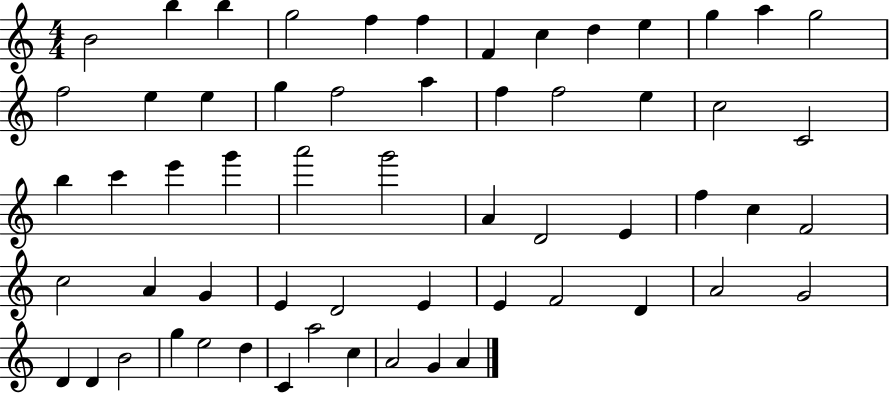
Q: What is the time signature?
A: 4/4